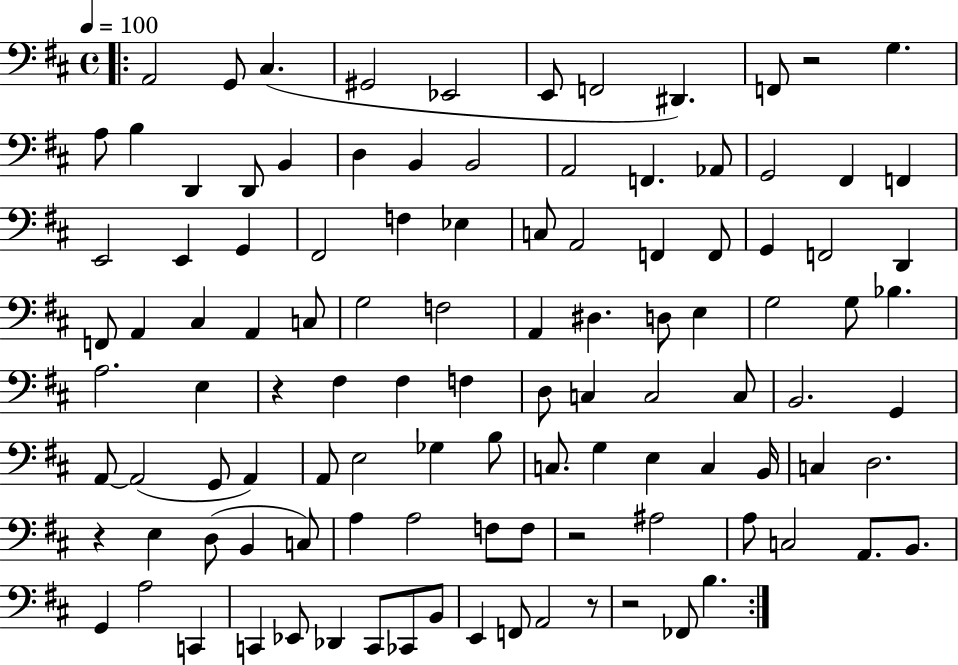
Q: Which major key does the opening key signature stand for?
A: D major